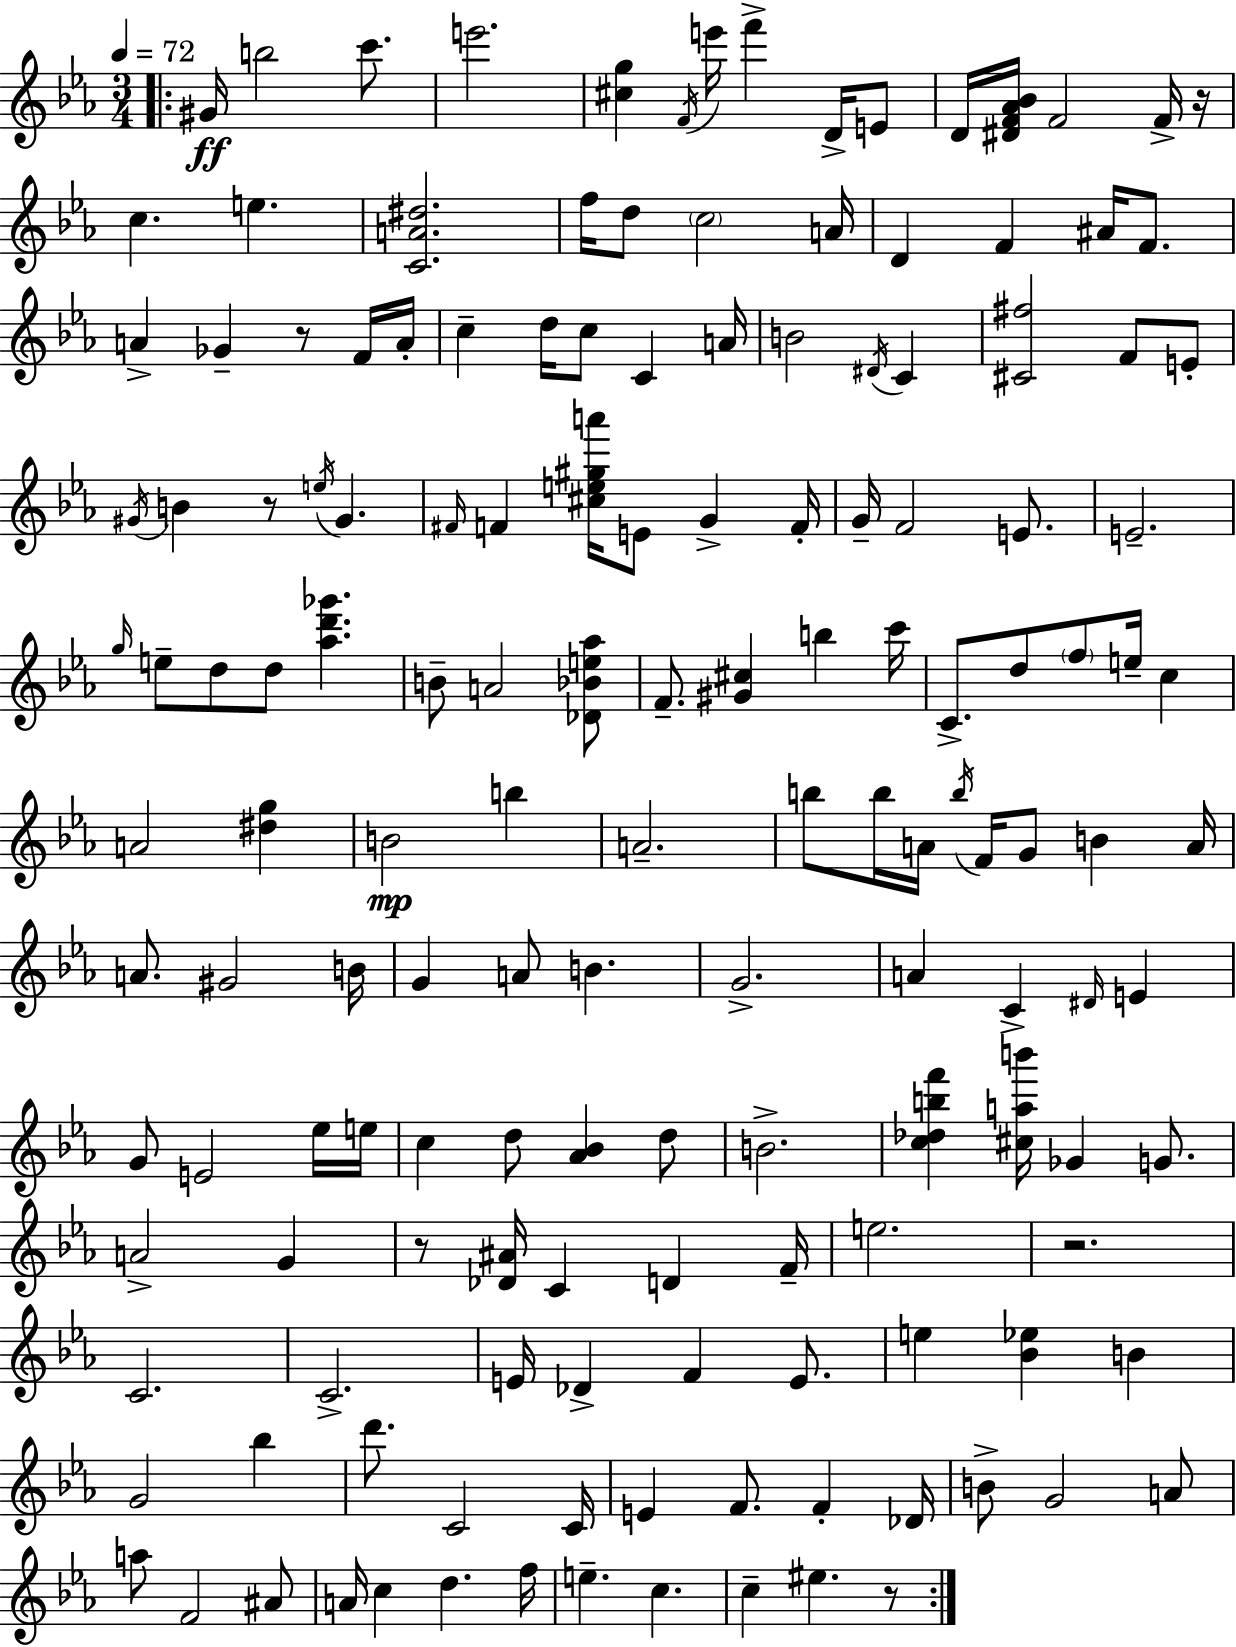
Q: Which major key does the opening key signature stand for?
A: Eb major